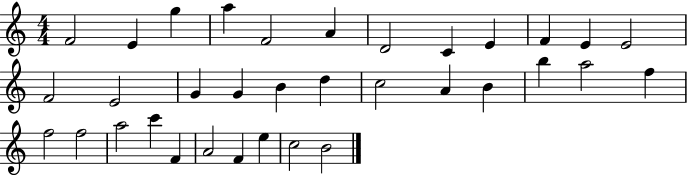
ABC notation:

X:1
T:
M:4/4
L:1/8
K:C
F4 E2 g2 | a2 F4 A2 | D4 C2 E2 | F2 E2 E4 |
F4 E4 | G2 G2 B2 d2 | c4 A2 B2 | b2 a4 f2 |
f4 f4 | a4 c'2 F2 | A4 F2 e2 | c4 B4 |]